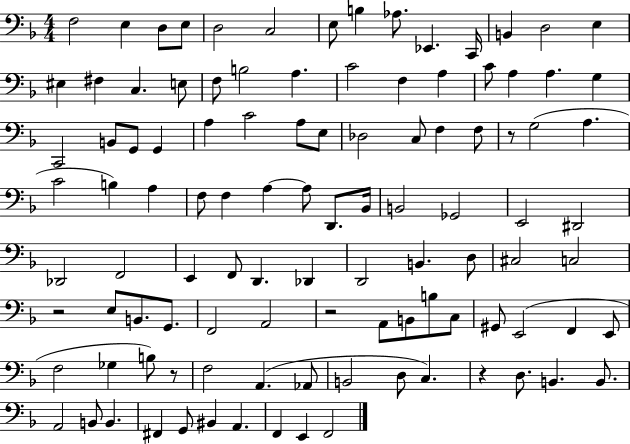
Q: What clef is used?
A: bass